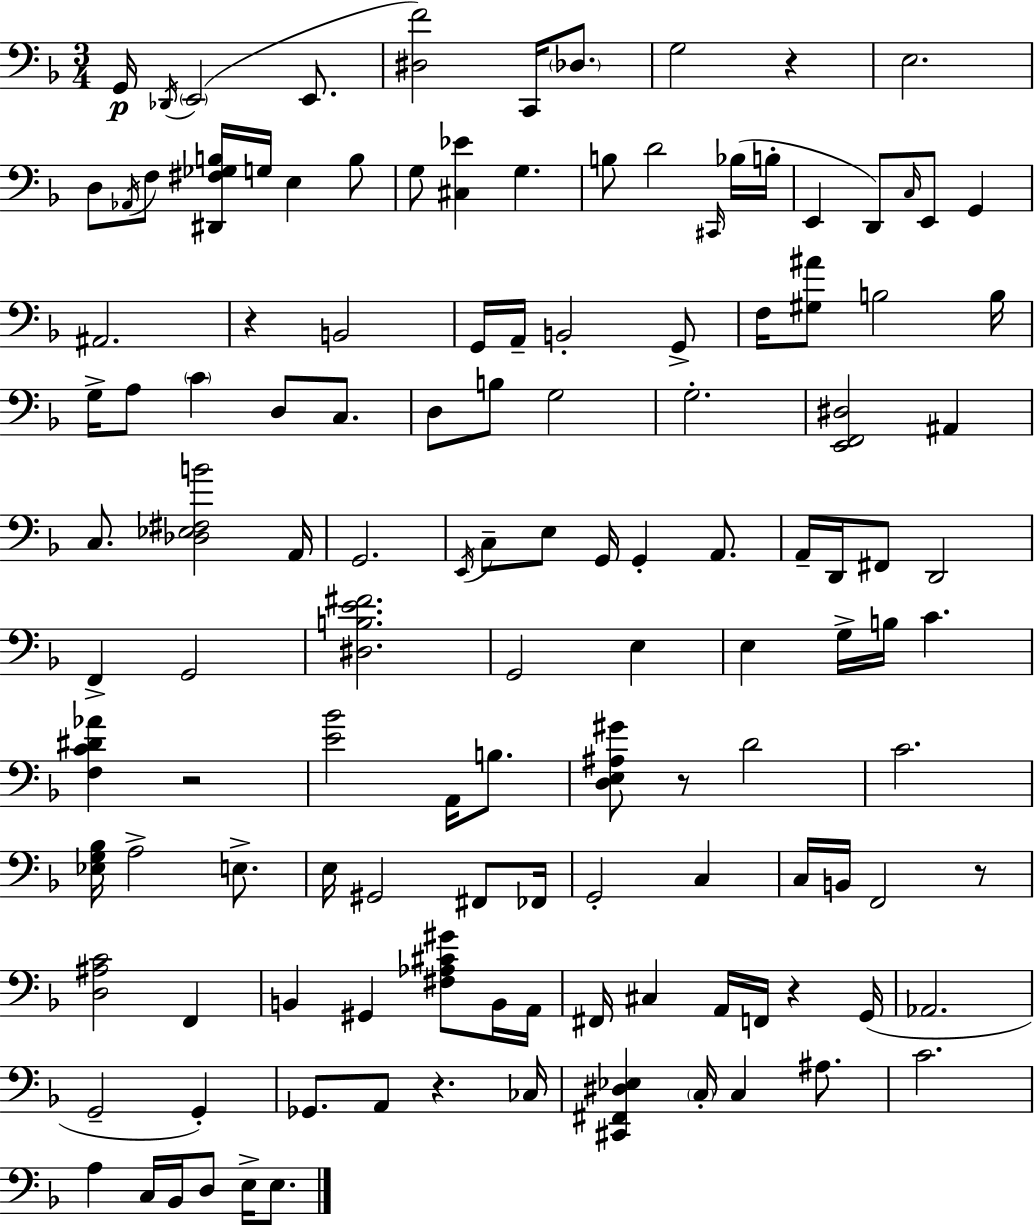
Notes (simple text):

G2/s {Db2/s} E2/h E2/e. [D#3,F4]/h C2/s Db3/e. G3/h R/q E3/h. D3/e {Ab2/s} F3/e [D#2,F#3,Gb3,B3]/s G3/s E3/q B3/e G3/e [C#3,Eb4]/q G3/q. B3/e D4/h {C#2/s} Bb3/s B3/s E2/q D2/e {C3/s} E2/e G2/q A#2/h. R/q B2/h G2/s A2/s B2/h G2/e F3/s [G#3,A#4]/e B3/h B3/s G3/s A3/e C4/q D3/e C3/e. D3/e B3/e G3/h G3/h. [E2,F2,D#3]/h A#2/q C3/e. [Db3,Eb3,F#3,B4]/h A2/s G2/h. {E2/s} C3/e E3/e G2/s G2/q A2/e. A2/s D2/s F#2/e D2/h F2/q G2/h [D#3,B3,E4,F#4]/h. G2/h E3/q E3/q G3/s B3/s C4/q. [F3,C4,D#4,Ab4]/q R/h [E4,Bb4]/h A2/s B3/e. [D3,E3,A#3,G#4]/e R/e D4/h C4/h. [Eb3,G3,Bb3]/s A3/h E3/e. E3/s G#2/h F#2/e Fb2/s G2/h C3/q C3/s B2/s F2/h R/e [D3,A#3,C4]/h F2/q B2/q G#2/q [F#3,Ab3,C#4,G#4]/e B2/s A2/s F#2/s C#3/q A2/s F2/s R/q G2/s Ab2/h. G2/h G2/q Gb2/e. A2/e R/q. Cb3/s [C#2,F#2,D#3,Eb3]/q C3/s C3/q A#3/e. C4/h. A3/q C3/s Bb2/s D3/e E3/s E3/e.